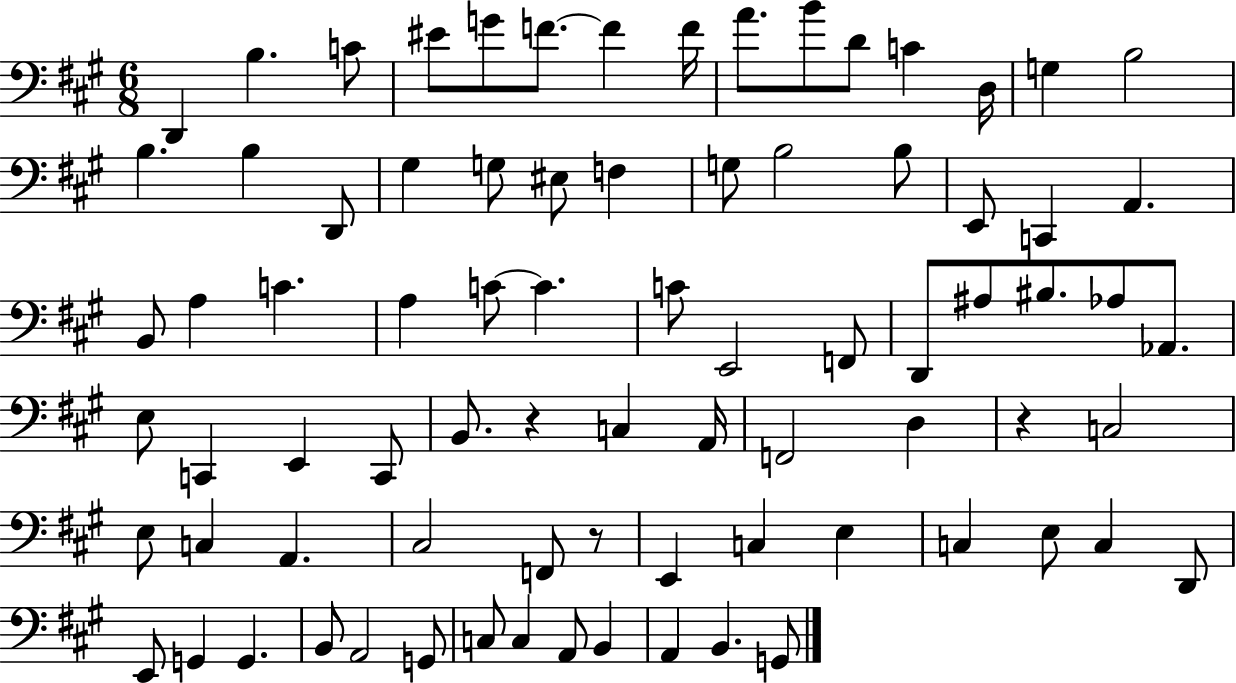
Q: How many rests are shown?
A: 3